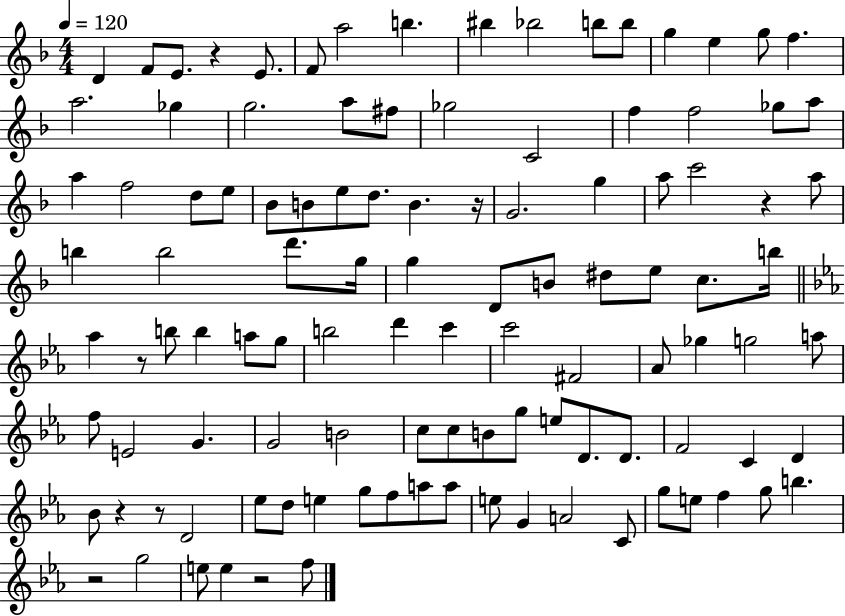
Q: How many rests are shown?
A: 8